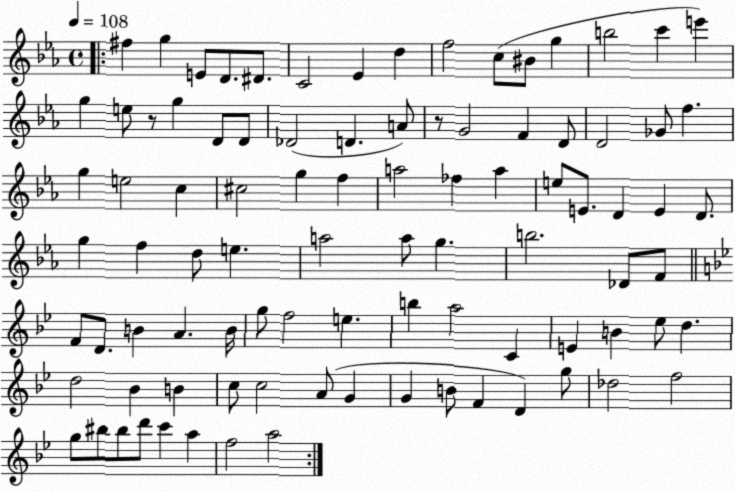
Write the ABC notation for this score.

X:1
T:
M:C
L:1/8
Q:1/4=108
K:Eb
|: ^f2 g2 =E D3/2 ^D3/2 | C4 E2 d2 | f4 (c ^B g2 | =b4 c'2 =e'2) |
g2 =e z g2 D D | (_D4 =D3 =A) | z G4 F2 D | D4 _G f3 |
g2 =e4 c2 | ^c4 g2 f2 | =a4 _f2 =a2 | =e =E3/2 D2 =E2 D3/2 |
g2 f2 d =e3 | =a4 =a g3 | =b6 _D F ||
K:Gm
F D3/2 =B2 A3 =B/2 | g f4 =e3 | =b2 a4 C2 | =E2 =B2 _e d3 |
d4 B2 =B2 | c c4 (A G2 | G2 =B F2 D2) g | _d4 f4 |
g ^b ^b d' c'2 a2 | f4 a4 :|